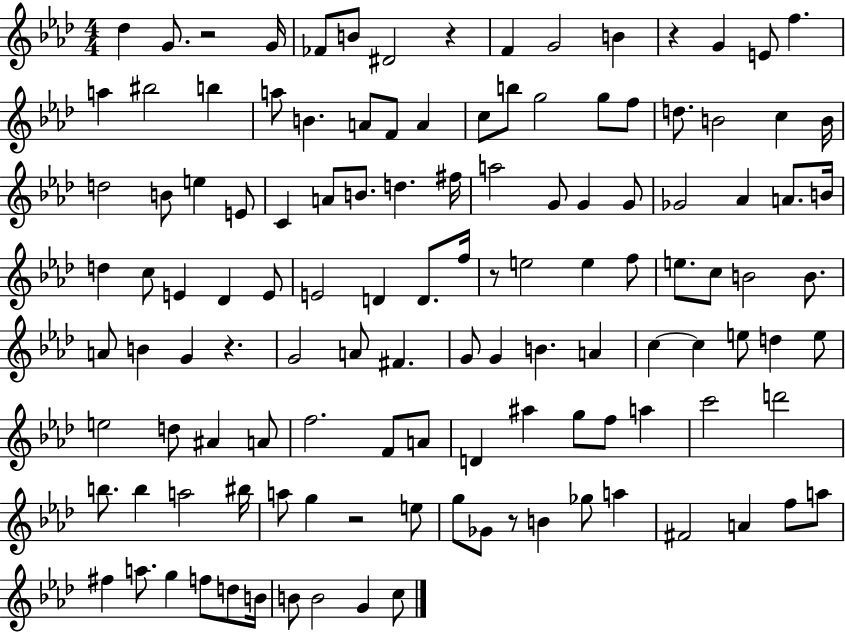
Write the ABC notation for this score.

X:1
T:
M:4/4
L:1/8
K:Ab
d2 G3/2 z4 G/2 | _F =B ^D4 z2 | F2 G4 =B2 | z2 G2 =E f3 |
=a2 ^b4 =b2 | =a =B3 =A F =A2 | c =b g4 g f | =d3/2 =B4 c2 =B/2 |
=d4 =B =e2 =E | C2 =A =B3/2 =d3 ^f/2 | =a4 G G2 G | _G4 A2 =A3/2 =B/2 |
=d2 c =E2 _D2 =E | =E4 =D2 =D3/2 f/2 | z =e4 =e2 f | =e3/2 c =B4 =B3/2 |
=A =B2 G2 z3 | G4 =A ^F3 | G G2 =B3 =A2 | c2- c2 =e =d2 =e |
=e4 =d ^A2 =A | f6 F =A | =D2 ^a2 g f =a2 | c'4 =d'4 |
=b3/2 =b2 =a4 ^b/2 | =a g2 z4 =e | g _G z =B2 _g =a2 | ^F4 =A2 =f =a |
^f2 =a3/2 g2 =f =d =B/2 | =B =B4 G2 c |]